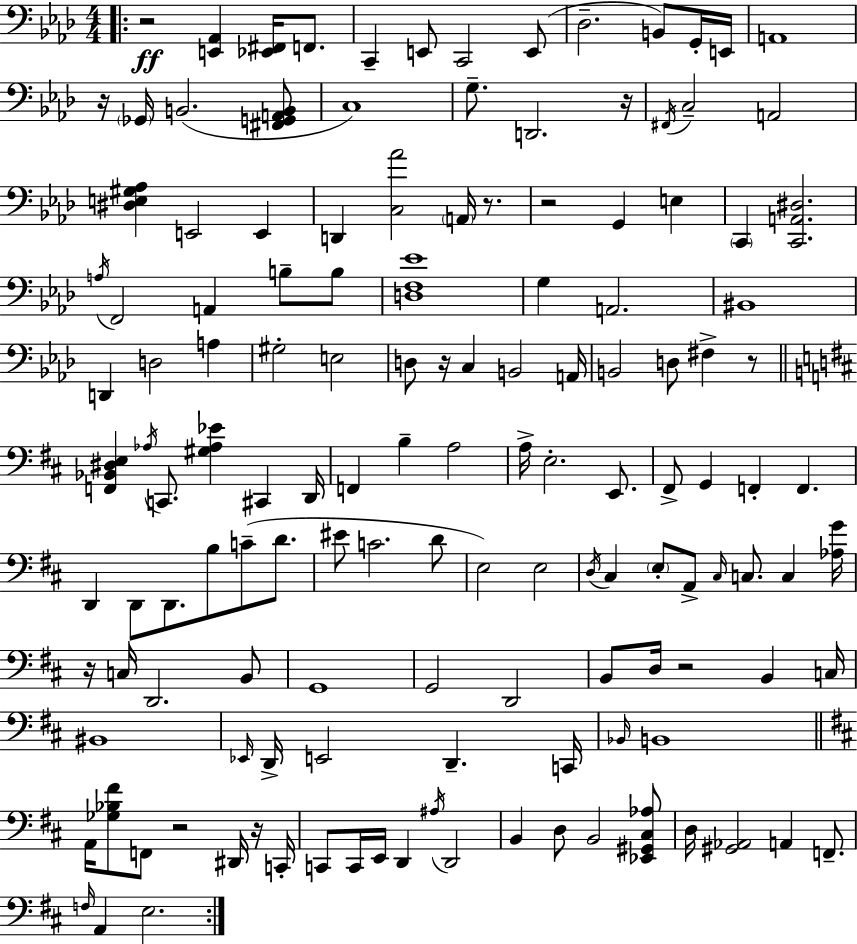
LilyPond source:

{
  \clef bass
  \numericTimeSignature
  \time 4/4
  \key aes \major
  \repeat volta 2 { \bar ".|:" r2\ff <e, aes,>4 <ees, fis,>16 f,8. | c,4-- e,8 c,2 e,8( | des2.-- b,8) g,16-. e,16 | a,1 | \break r16 \parenthesize ges,16 b,2.( <fis, g, a, b,>8 | c1) | g8.-- d,2. r16 | \acciaccatura { fis,16 } c2-- a,2 | \break <dis e gis aes>4 e,2 e,4 | d,4 <c aes'>2 \parenthesize a,16 r8. | r2 g,4 e4 | \parenthesize c,4 <c, a, dis>2. | \break \acciaccatura { a16 } f,2 a,4 b8-- b8 | <d f ees'>1 | g4 a,2. | bis,1 | \break d,4 d2 a4 | gis2-. e2 | d8 r16 c4 b,2 a,16 | b,2 d8 fis4-> r8 | \break \bar "||" \break \key d \major <f, bes, dis e>4 \acciaccatura { aes16 } c,8. <gis aes ees'>4 cis,4 d,16 | f,4 b4-- a2 | a16-> e2.-. e,8. | fis,8-> g,4 f,4-. f,4. | \break d,4 d,8 d,8. b8 c'8--( d'8. | eis'8 c'2. d'8 | e2) e2 | \acciaccatura { d16 } cis4 \parenthesize e8-. a,8-> \grace { cis16 } c8. c4 <aes g'>16 | \break r16 c16 d,2. b,8 | g,1 | g,2 d,2 | b,8 d16 r2 b,4 c16 | \break bis,1 | \grace { ees,16 } d,16-> e,2 d,4.-- c,16 | \grace { bes,16 } b,1 | \bar "||" \break \key d \major a,16 <ges bes fis'>8 f,8 r2 dis,16 r16 c,16-. | c,8 c,16 e,16 d,4 \acciaccatura { ais16 } d,2 | b,4 d8 b,2 <ees, gis, cis aes>8 | d16 <gis, aes,>2 a,4 f,8.-- | \break \grace { f16 } a,4 e2. | }
}